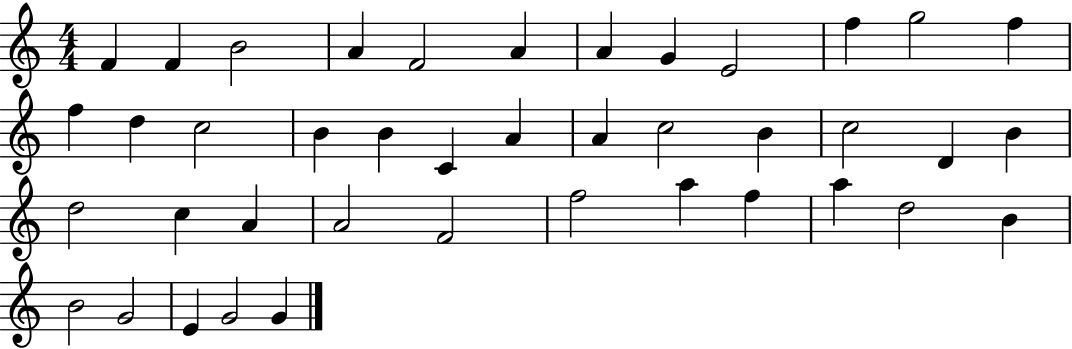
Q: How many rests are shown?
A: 0